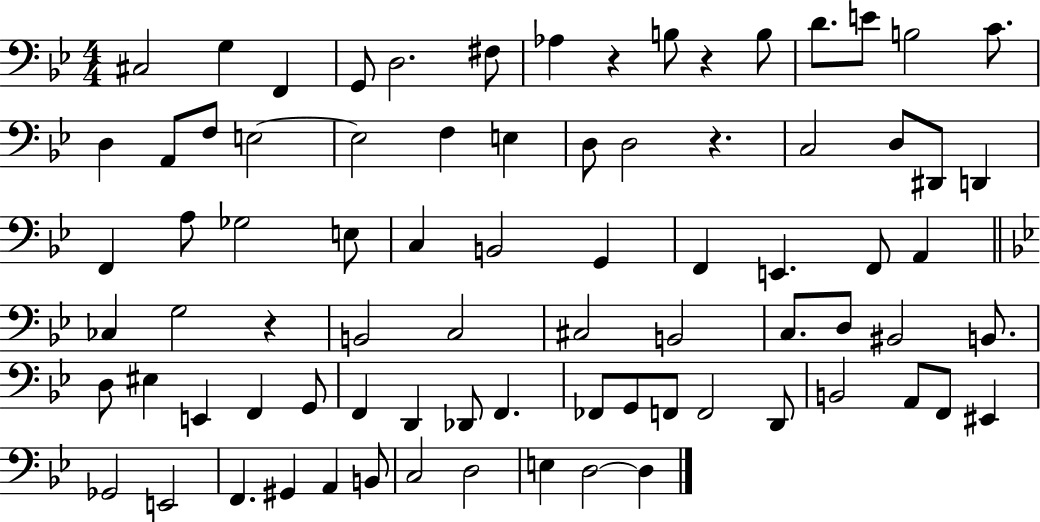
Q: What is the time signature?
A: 4/4